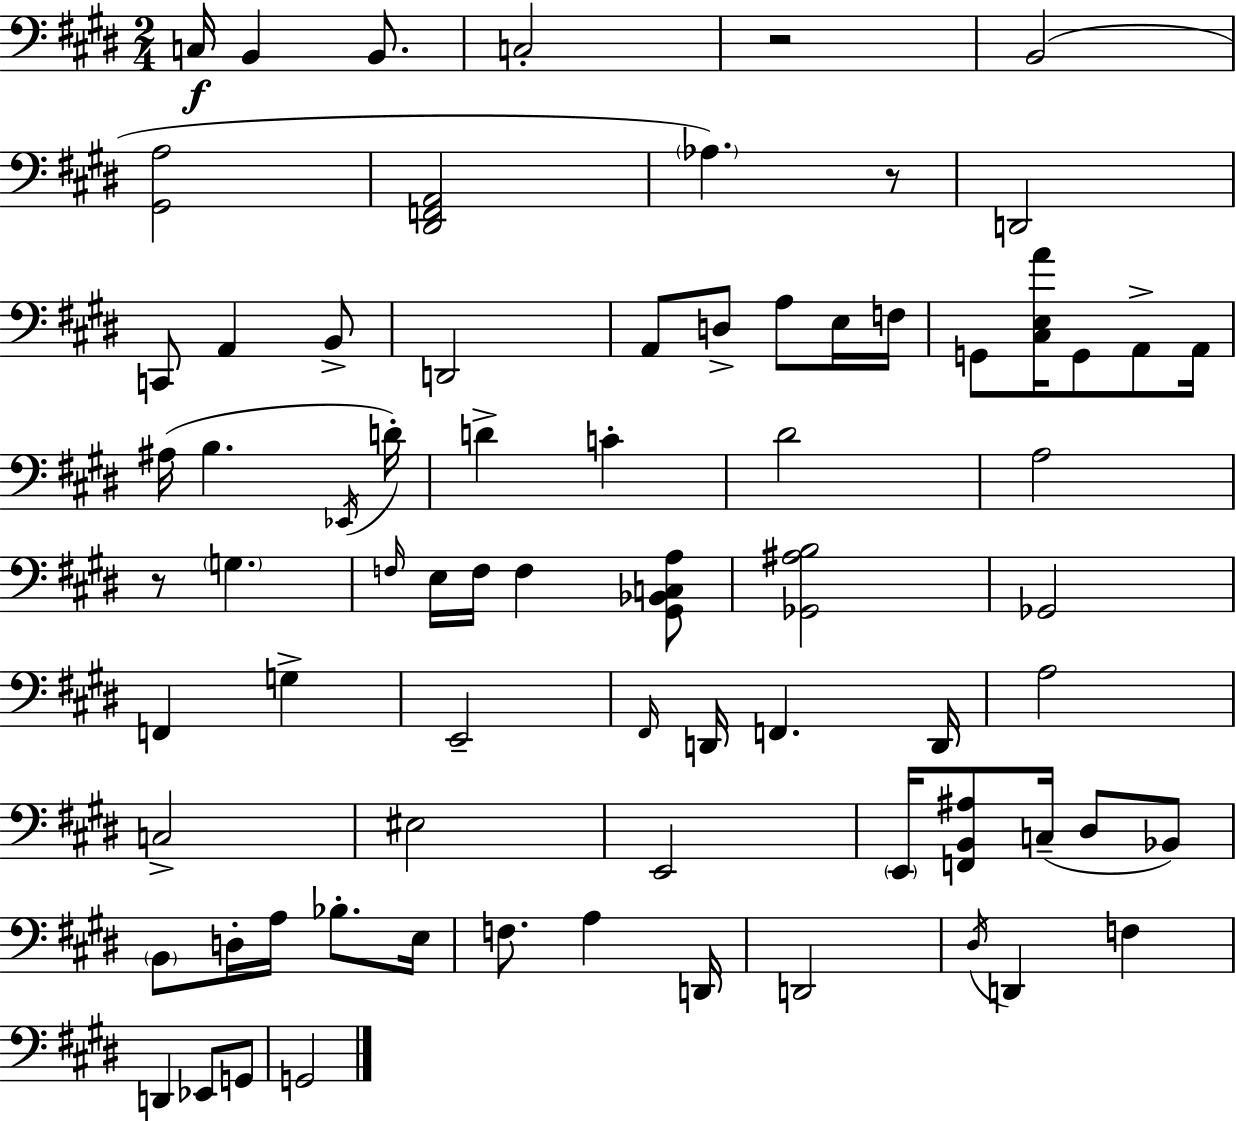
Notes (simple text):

C3/s B2/q B2/e. C3/h R/h B2/h [G#2,A3]/h [D#2,F2,A2]/h Ab3/q. R/e D2/h C2/e A2/q B2/e D2/h A2/e D3/e A3/e E3/s F3/s G2/e [C#3,E3,A4]/s G2/e A2/e A2/s A#3/s B3/q. {Eb2/s} D4/s D4/q C4/q D#4/h A3/h R/e G3/q. {F3/s} E3/s F3/s F3/q [G#2,Bb2,C3,A3]/e [Gb2,A#3,B3]/h Gb2/h F2/q G3/q E2/h {F#2/s} D2/s F2/q. D2/s A3/h C3/h E#3/h E2/h E2/s [F2,B2,A#3]/e C3/s D#3/e Bb2/e B2/e D3/s A3/s Bb3/e. E3/s F3/e. A3/q D2/s D2/h {D#3/s} D2/q F3/q D2/q Eb2/e G2/e G2/h